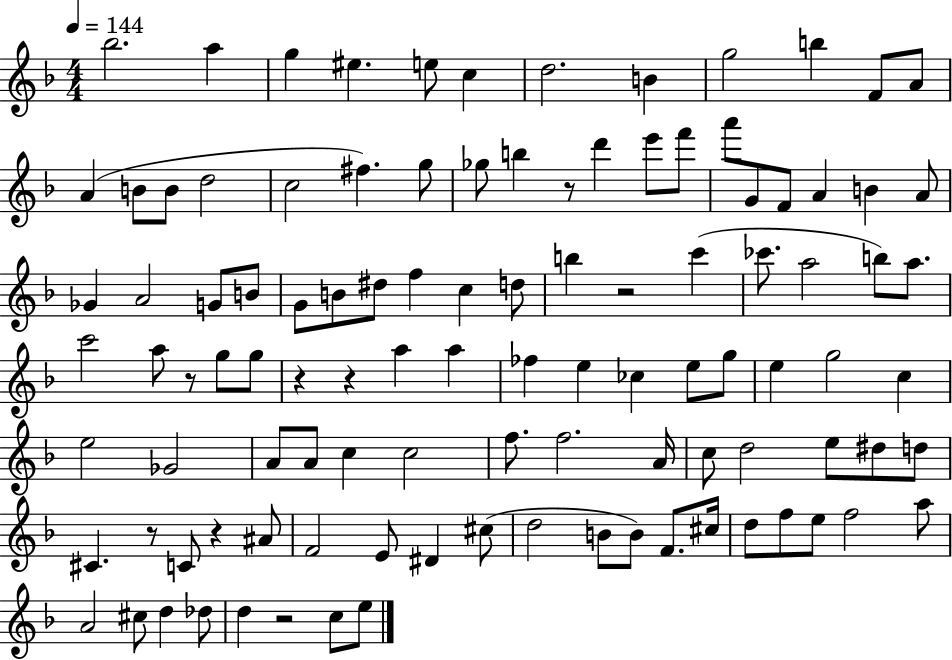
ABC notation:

X:1
T:
M:4/4
L:1/8
Q:1/4=144
K:F
b6 a2 | g2 ^e3 =e c2 | d6 =B2 | g4 =b2 F A |
(A2 =B =B d4 | c4 ^f3) g | _g =b2 z d'2 e' f' | a' G F A2 =B2 A |
_G2 A4 =G =B | G =B ^d f2 c2 =d | =b2 z4 (c'2 | _c'3/2 a4 =b) a3/2 |
c'4 a z g g | z2 z2 a2 a2 | _f2 e2 _c2 e g | e2 g4 c2 |
e4 _G4 | A A c2 c4 | f3/2 f6 A/2 | c d4 e ^d =d |
^C3 z =C z2 ^A | F4 E ^D2 (^c | d4 =B =B) F3/2 ^c/2 | d f e f4 a |
A4 ^c d2 _d | d2 z4 c e |]